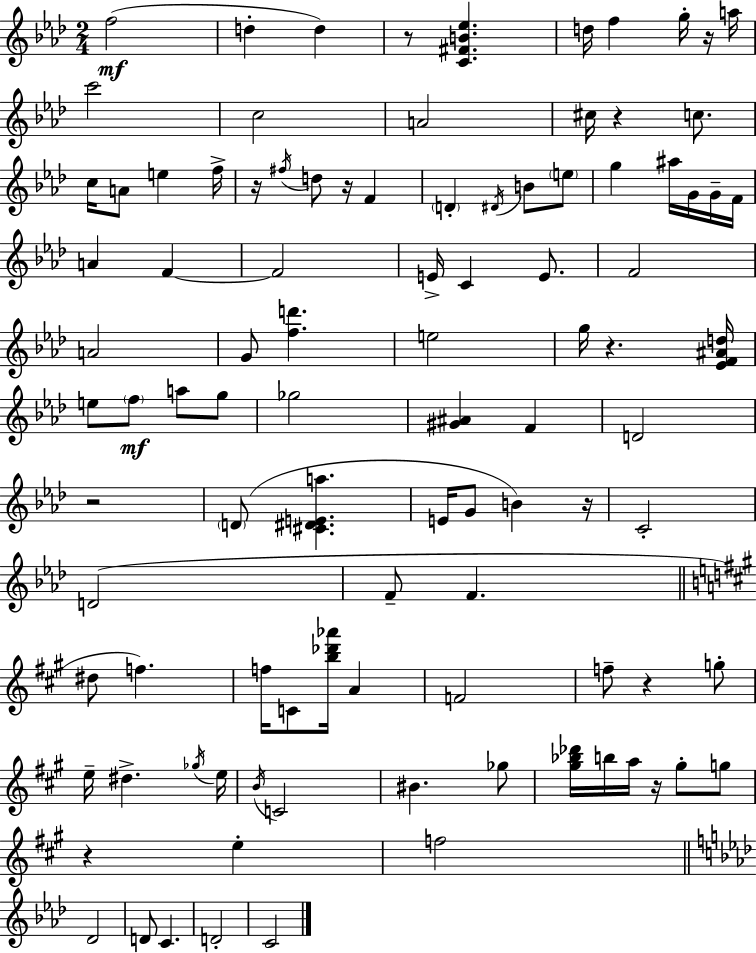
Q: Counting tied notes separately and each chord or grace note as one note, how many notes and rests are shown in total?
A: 99